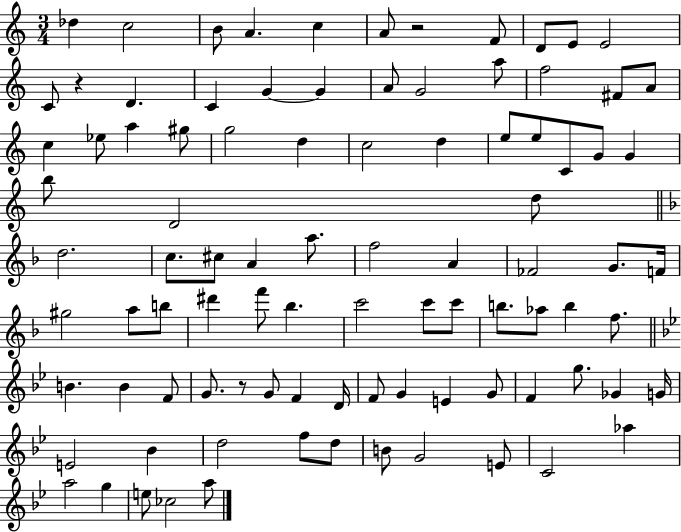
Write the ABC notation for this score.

X:1
T:
M:3/4
L:1/8
K:C
_d2 c4 | B A3 c2 | A z4 F | D E E4 |
C z2 D3 | C2 G2- G2 | A G4 a | f4 ^F A |
c2 _e a2 ^g | g4 d2 | c4 d2 | e e C G G2 |
b D4 d ||
K:F
d6 | c3/2 ^c A2 a3/2 | f4 A2 | _F4 G3/2 =F/2 |
^g4 a =b | ^d'2 f' b3 | c'4 c' c' | =b3/2 _a =b2 f3/2 ||
K:Bb
=B3 =B2 F | G3/2 z G F2 D/2 | F G2 =E2 G | F2 g3/2 _G2 =G/2 |
=E4 B2 | d4 f d | =B G4 =E | C4 _a2 |
a4 g2 | =e _c4 a |]